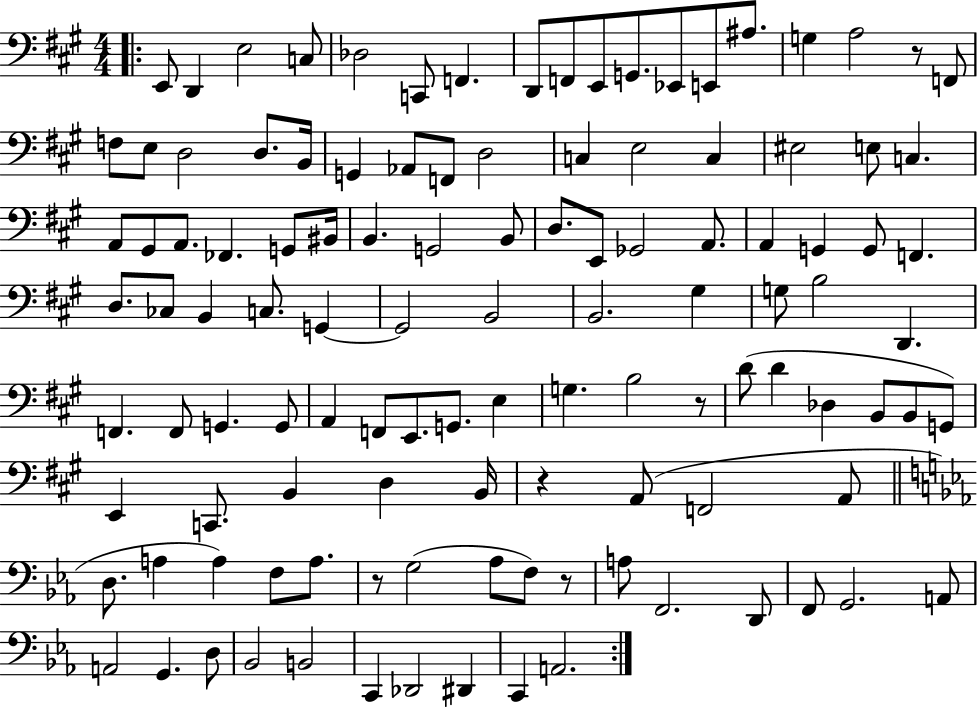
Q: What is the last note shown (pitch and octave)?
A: A2